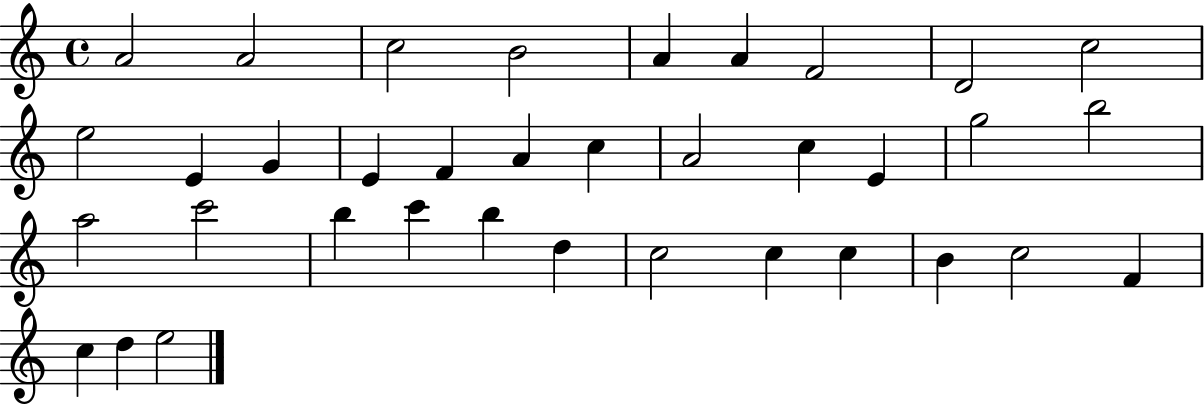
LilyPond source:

{
  \clef treble
  \time 4/4
  \defaultTimeSignature
  \key c \major
  a'2 a'2 | c''2 b'2 | a'4 a'4 f'2 | d'2 c''2 | \break e''2 e'4 g'4 | e'4 f'4 a'4 c''4 | a'2 c''4 e'4 | g''2 b''2 | \break a''2 c'''2 | b''4 c'''4 b''4 d''4 | c''2 c''4 c''4 | b'4 c''2 f'4 | \break c''4 d''4 e''2 | \bar "|."
}